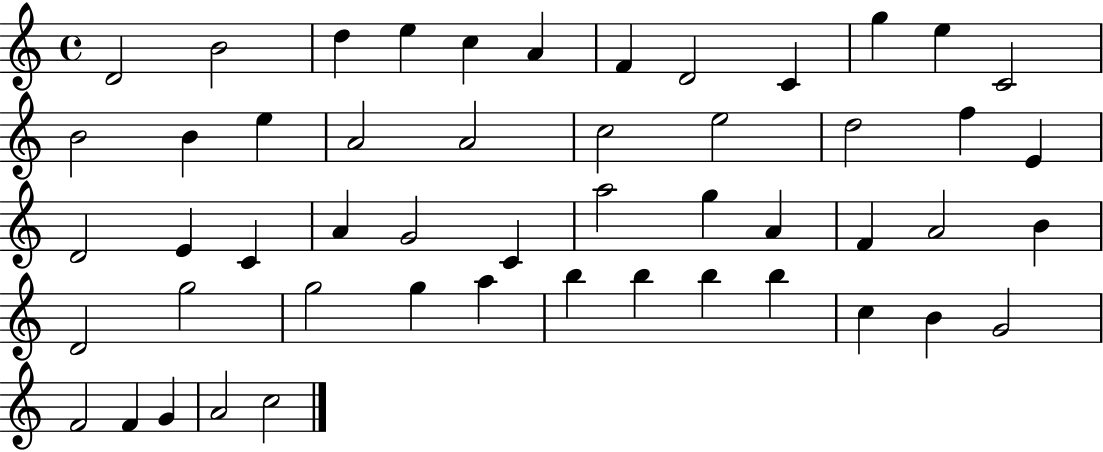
D4/h B4/h D5/q E5/q C5/q A4/q F4/q D4/h C4/q G5/q E5/q C4/h B4/h B4/q E5/q A4/h A4/h C5/h E5/h D5/h F5/q E4/q D4/h E4/q C4/q A4/q G4/h C4/q A5/h G5/q A4/q F4/q A4/h B4/q D4/h G5/h G5/h G5/q A5/q B5/q B5/q B5/q B5/q C5/q B4/q G4/h F4/h F4/q G4/q A4/h C5/h